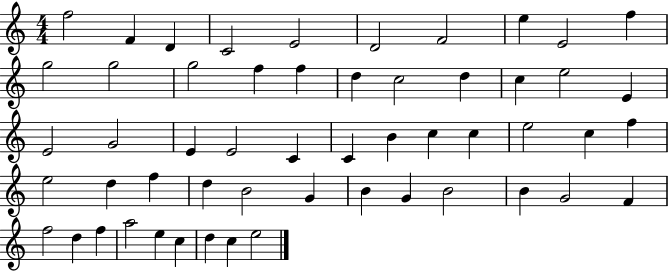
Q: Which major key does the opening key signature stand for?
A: C major